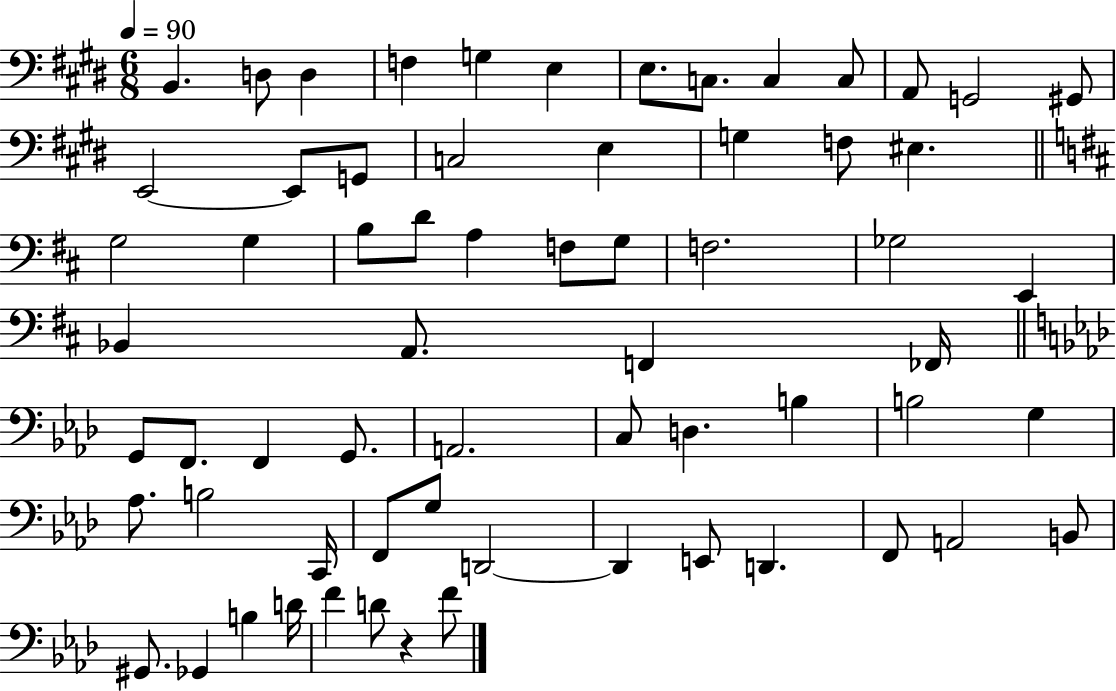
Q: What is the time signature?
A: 6/8